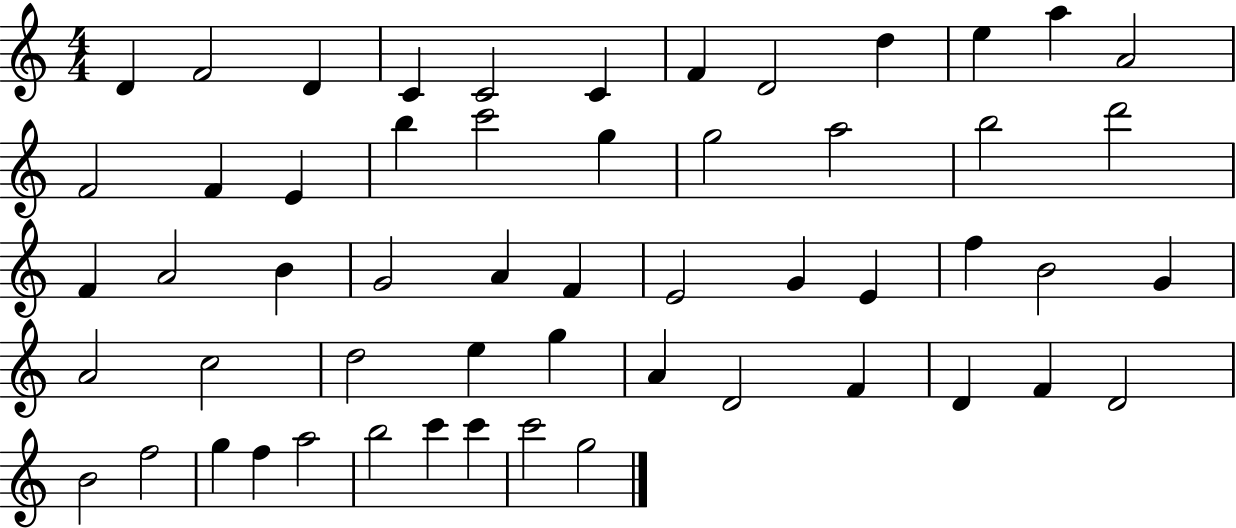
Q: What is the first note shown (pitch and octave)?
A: D4